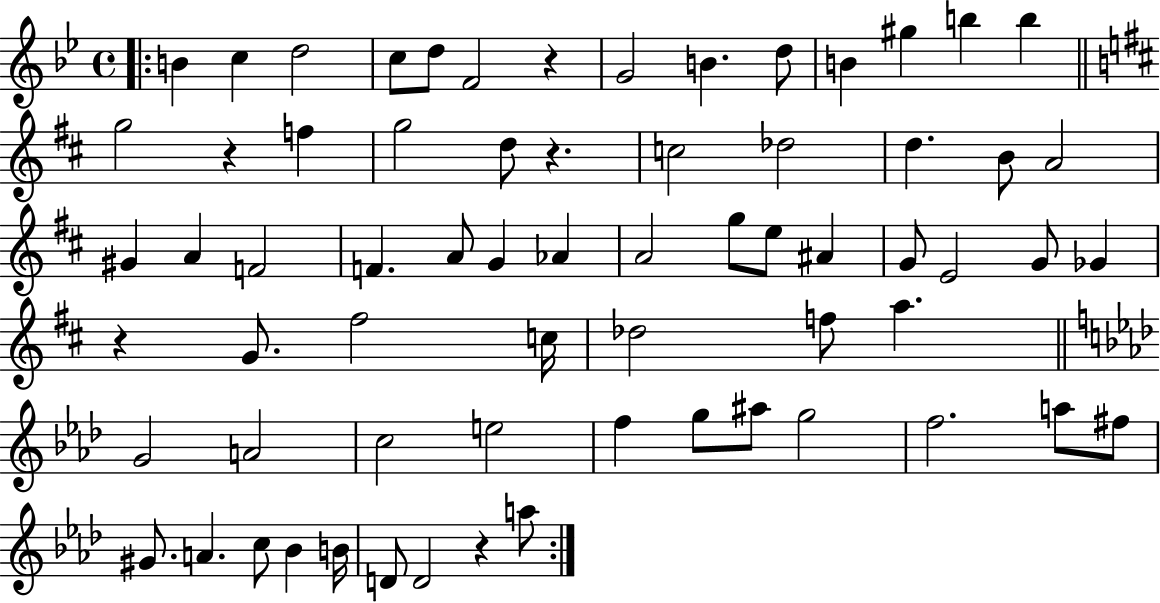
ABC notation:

X:1
T:
M:C
L:1/8
K:Bb
|: =B2 c2 d4 | c d F4 z2 | G4 =B3 d | =B2 ^g2 =b2 =b2 ||
K:Bm
g4 z2 =f2 | g4 d z3 | =c4 _d4 | d3 B A4 |
^G2 A2 =F4 | =F3 A G2 _A2 | A4 g e ^A2 | G E4 G _G2 |
z2 G3/2 f4 =c/2 | _d4 =f a3 ||
K:Ab
G4 =A4 | c4 =e4 | f2 g ^a g4 | f6 =a ^f |
^G3/2 =A3 c B2 =B/2 | =D =D4 z2 =a :|